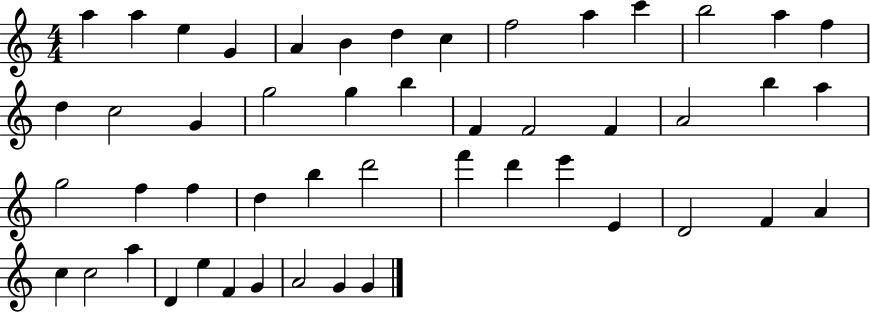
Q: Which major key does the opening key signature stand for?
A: C major